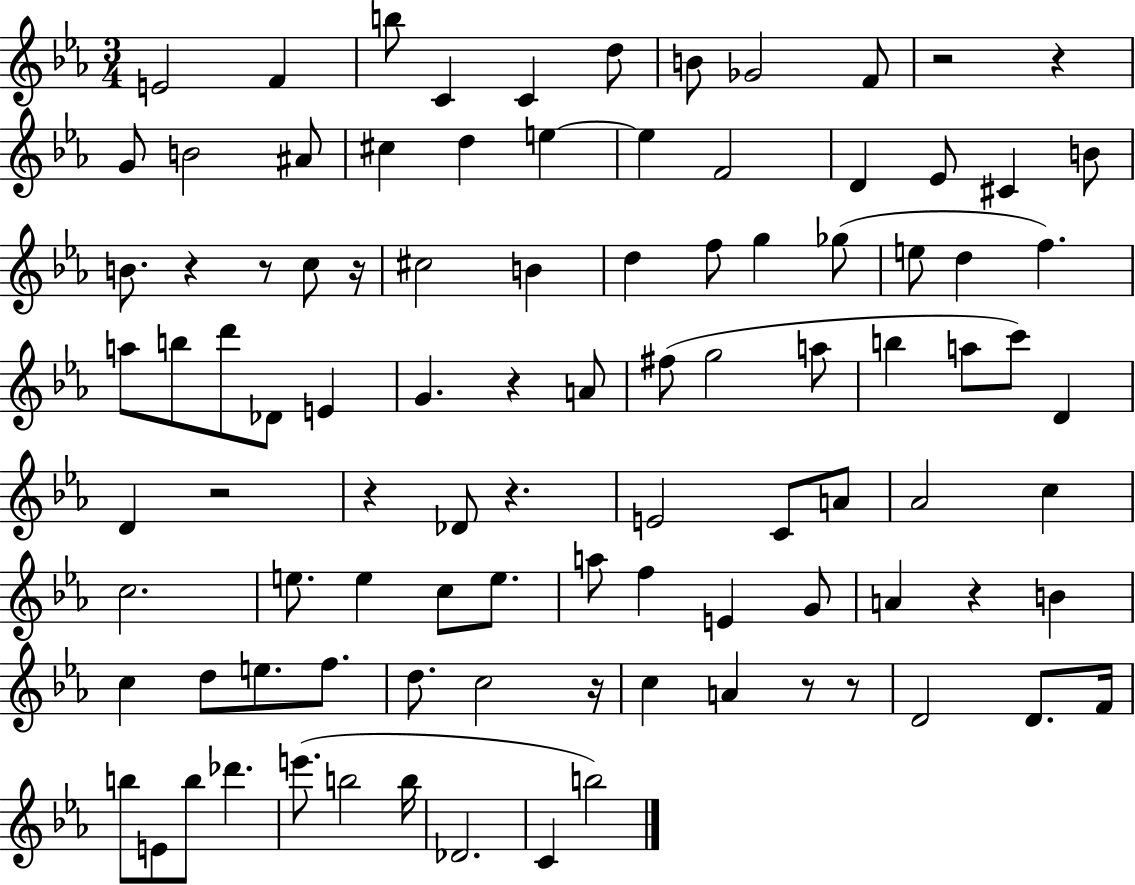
{
  \clef treble
  \numericTimeSignature
  \time 3/4
  \key ees \major
  e'2 f'4 | b''8 c'4 c'4 d''8 | b'8 ges'2 f'8 | r2 r4 | \break g'8 b'2 ais'8 | cis''4 d''4 e''4~ | e''4 f'2 | d'4 ees'8 cis'4 b'8 | \break b'8. r4 r8 c''8 r16 | cis''2 b'4 | d''4 f''8 g''4 ges''8( | e''8 d''4 f''4.) | \break a''8 b''8 d'''8 des'8 e'4 | g'4. r4 a'8 | fis''8( g''2 a''8 | b''4 a''8 c'''8) d'4 | \break d'4 r2 | r4 des'8 r4. | e'2 c'8 a'8 | aes'2 c''4 | \break c''2. | e''8. e''4 c''8 e''8. | a''8 f''4 e'4 g'8 | a'4 r4 b'4 | \break c''4 d''8 e''8. f''8. | d''8. c''2 r16 | c''4 a'4 r8 r8 | d'2 d'8. f'16 | \break b''8 e'8 b''8 des'''4. | e'''8.( b''2 b''16 | des'2. | c'4 b''2) | \break \bar "|."
}